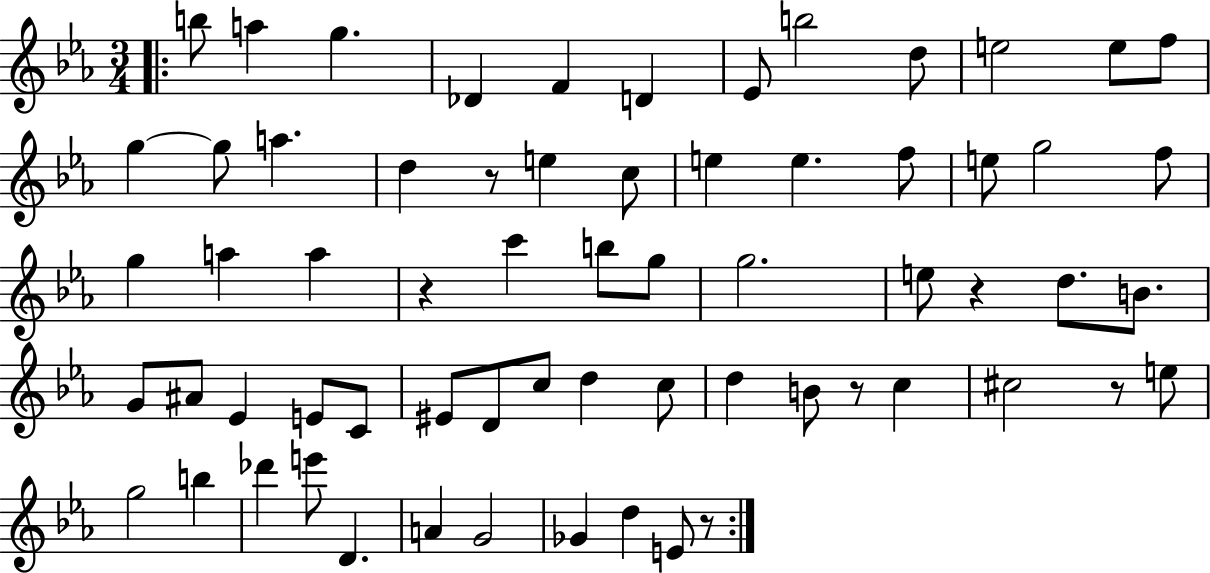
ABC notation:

X:1
T:
M:3/4
L:1/8
K:Eb
|: =b =a2 g3 | _D2 F2 =D2 | E =b4 d | =e4 =e f |
g2- g =a3 | d2 z =e2 c | =e2 =e3 f | =e g4 f |
g2 =a2 =a2 | z2 c'2 =b g | g6 | =e z2 d3/2 =B3/2 |
G ^A E2 =E C | ^E D c d2 c | d2 =B z c2 | ^c4 z =e |
g4 =b2 | _d'2 =e' =D3 | =A2 G4 | _G2 d2 =E z :|